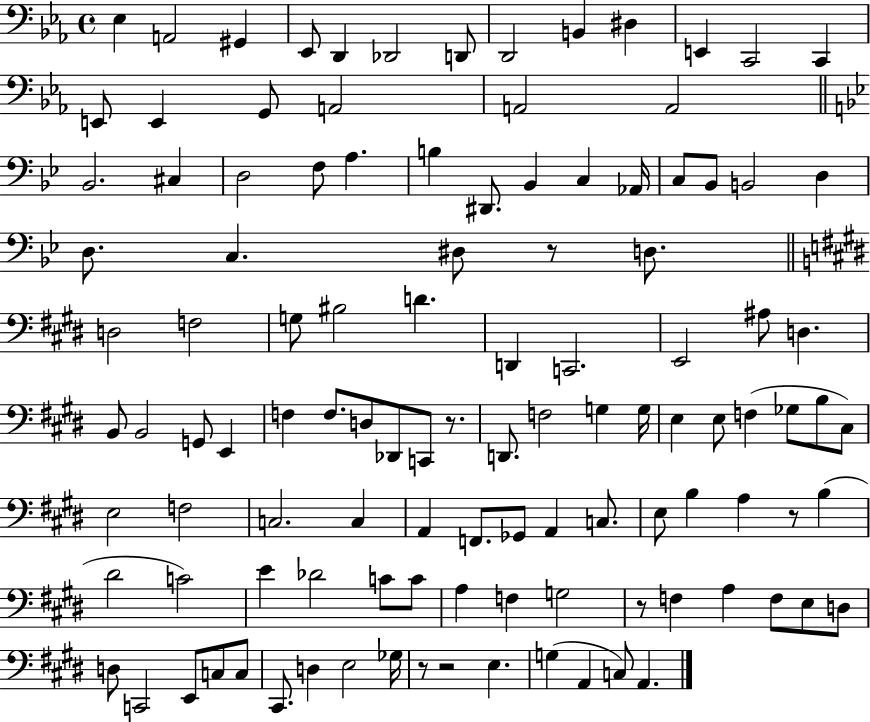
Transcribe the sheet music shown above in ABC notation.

X:1
T:
M:C
L:1/8
K:Eb clef=bass
E,2 =A,,4 ^G,,2 | E,, D,,2 _D,,4 =D,, | D,,4 =B,,2 ^D,2 | =E,,2 C,,4 C,,2 |
=E,, =E,,2 G,, =A,,4 | =A,,4 =A,,4 ||
K:Bb clef=bass
B,,6 ^C,2 | D,4 F, A,3 | =B,2 ^D,,3/2 _B,,2 C,2 _A,,/2 | C, B,, =B,,4 D,2 |
D,3/2 C,3 ^D, z =D,3/2 ||
K:E clef=bass
=D,4 =F,4 | =G, ^B,4 =D3 | =D,,2 =C,,6 | E,,4 ^A, =D,3 |
B,, B,,4 =G,, E,,2 | =F,2 =F,3/2 =D, _D,, =C,, z3/2 | =D,,3/2 =F,4 =G,2 =G,/2 | E,2 E, (=F,2 _G, B, C,) |
E,4 =F,4 | =C,6 =C,2 | A,,2 =F,,3/2 _G,, A,,2 =C,3/2 | E, B,2 A,2 z (B,2 |
D4 =C4) | E2 _D4 =C =C | A,2 =F,2 =G,4 | z =F,2 A,2 =F, E, =D, |
=D, =C,,4 E,, =C, =C, | C,,3/2 =D,2 E,4 _G,/2 | z z4 E,3 | (=G,2 A,,2 =C,) A,,3 |]